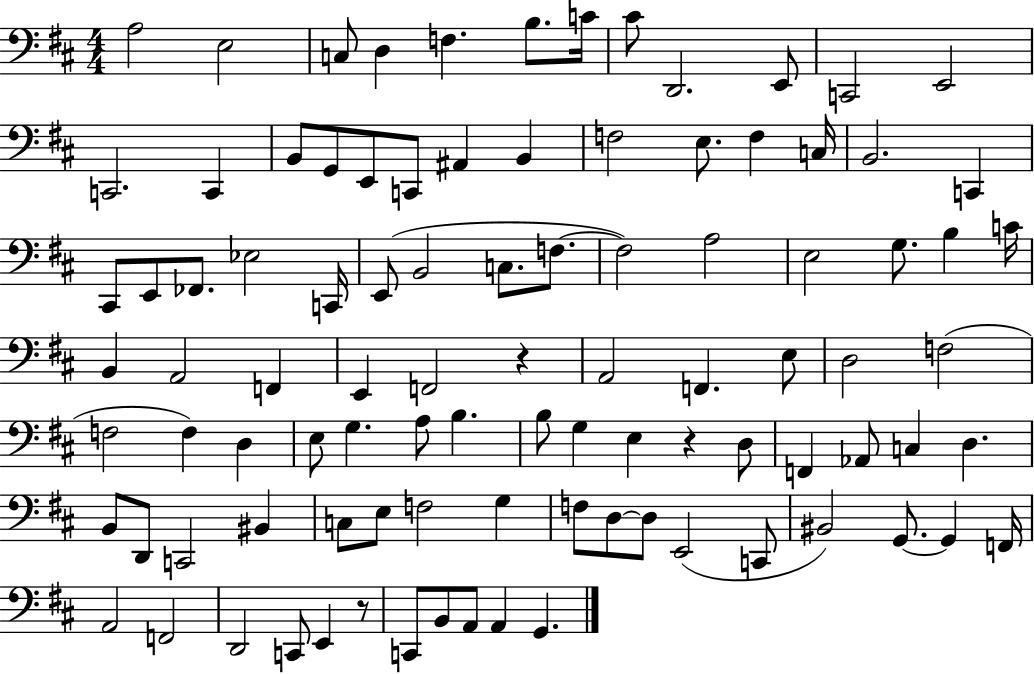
A3/h E3/h C3/e D3/q F3/q. B3/e. C4/s C#4/e D2/h. E2/e C2/h E2/h C2/h. C2/q B2/e G2/e E2/e C2/e A#2/q B2/q F3/h E3/e. F3/q C3/s B2/h. C2/q C#2/e E2/e Fb2/e. Eb3/h C2/s E2/e B2/h C3/e. F3/e. F3/h A3/h E3/h G3/e. B3/q C4/s B2/q A2/h F2/q E2/q F2/h R/q A2/h F2/q. E3/e D3/h F3/h F3/h F3/q D3/q E3/e G3/q. A3/e B3/q. B3/e G3/q E3/q R/q D3/e F2/q Ab2/e C3/q D3/q. B2/e D2/e C2/h B#2/q C3/e E3/e F3/h G3/q F3/e D3/e D3/e E2/h C2/e B#2/h G2/e. G2/q F2/s A2/h F2/h D2/h C2/e E2/q R/e C2/e B2/e A2/e A2/q G2/q.